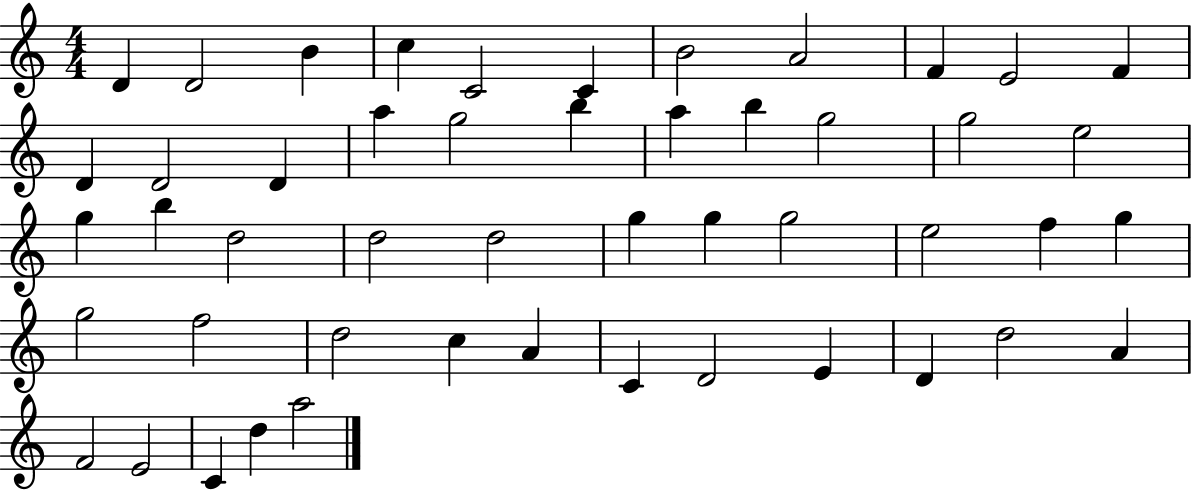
D4/q D4/h B4/q C5/q C4/h C4/q B4/h A4/h F4/q E4/h F4/q D4/q D4/h D4/q A5/q G5/h B5/q A5/q B5/q G5/h G5/h E5/h G5/q B5/q D5/h D5/h D5/h G5/q G5/q G5/h E5/h F5/q G5/q G5/h F5/h D5/h C5/q A4/q C4/q D4/h E4/q D4/q D5/h A4/q F4/h E4/h C4/q D5/q A5/h